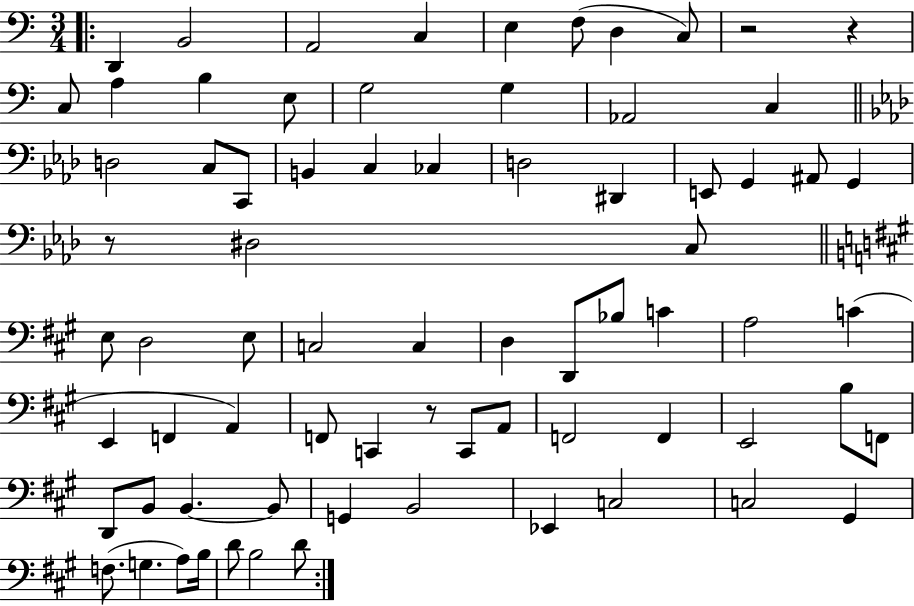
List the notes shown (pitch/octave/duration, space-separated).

D2/q B2/h A2/h C3/q E3/q F3/e D3/q C3/e R/h R/q C3/e A3/q B3/q E3/e G3/h G3/q Ab2/h C3/q D3/h C3/e C2/e B2/q C3/q Cb3/q D3/h D#2/q E2/e G2/q A#2/e G2/q R/e D#3/h C3/e E3/e D3/h E3/e C3/h C3/q D3/q D2/e Bb3/e C4/q A3/h C4/q E2/q F2/q A2/q F2/e C2/q R/e C2/e A2/e F2/h F2/q E2/h B3/e F2/e D2/e B2/e B2/q. B2/e G2/q B2/h Eb2/q C3/h C3/h G#2/q F3/e. G3/q. A3/e B3/s D4/e B3/h D4/e